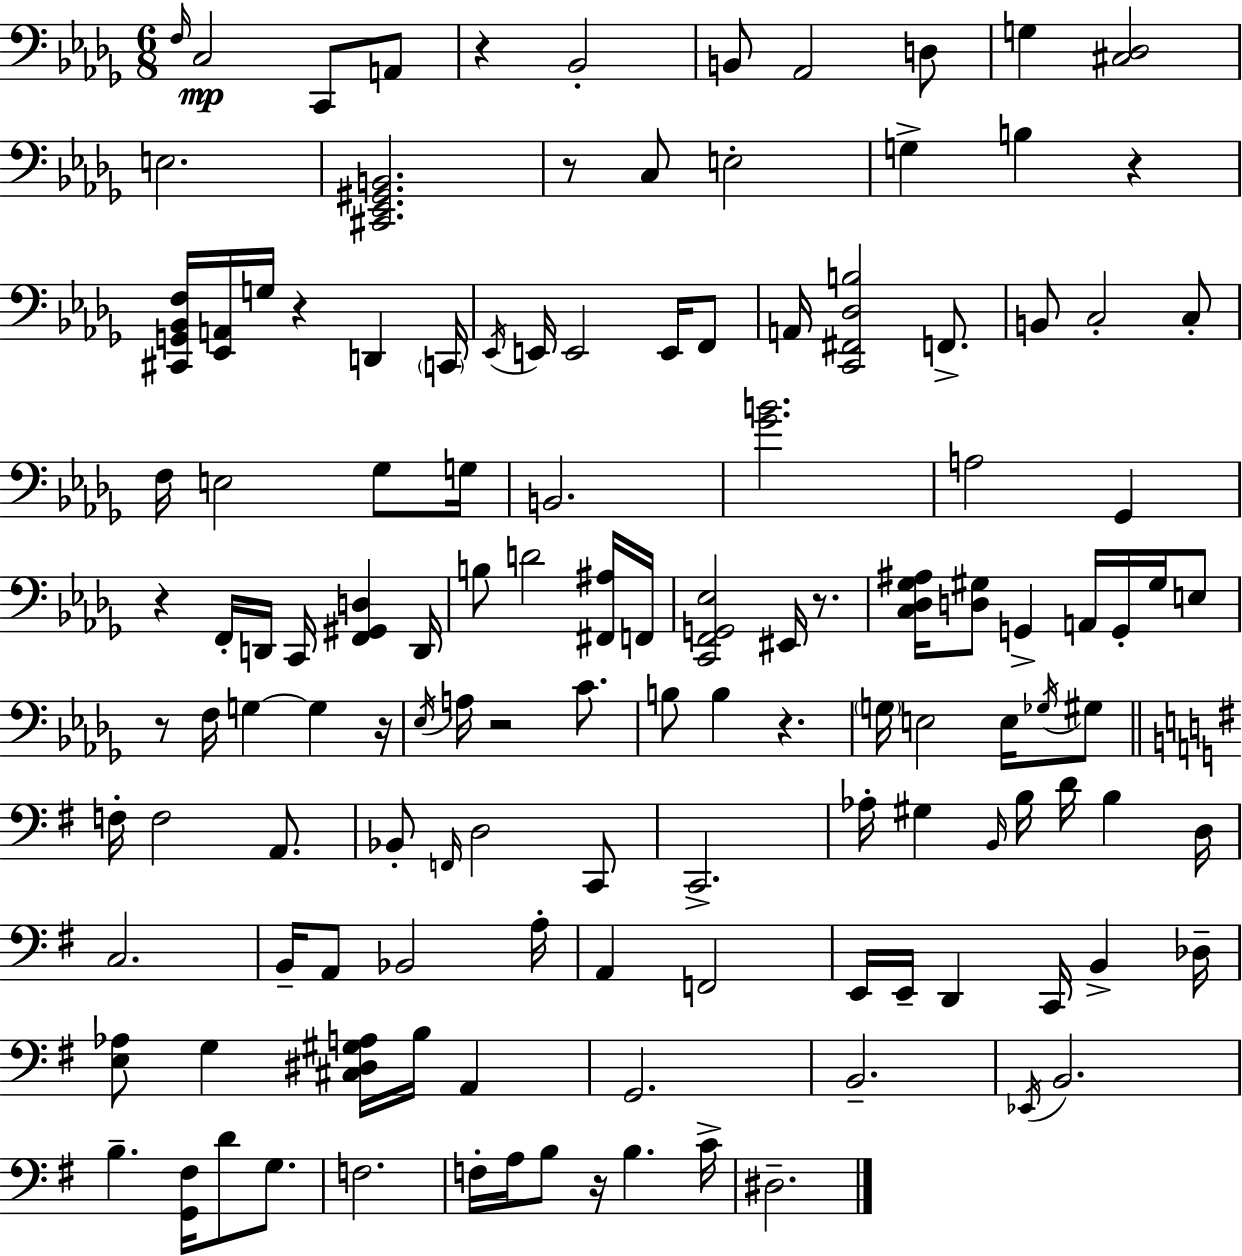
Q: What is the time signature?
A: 6/8